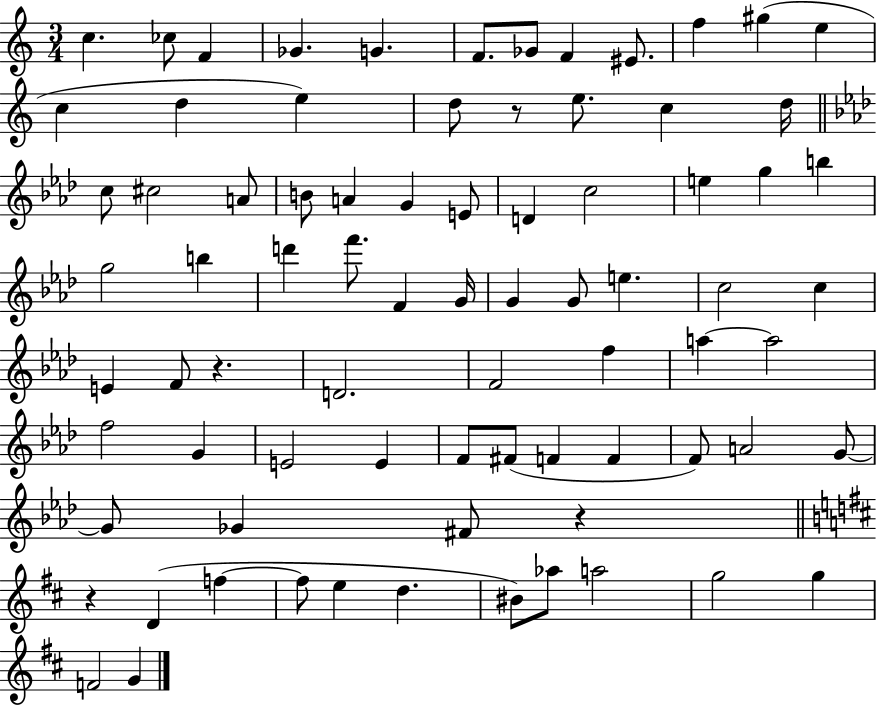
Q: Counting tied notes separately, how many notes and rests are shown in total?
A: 79